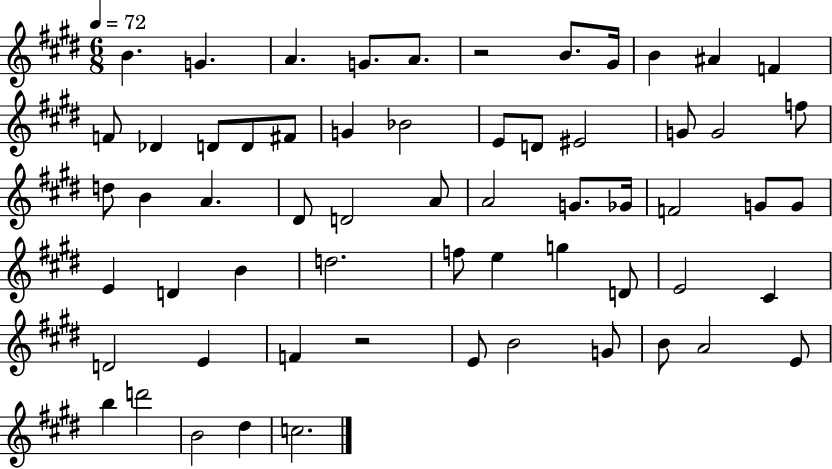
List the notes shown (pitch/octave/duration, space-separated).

B4/q. G4/q. A4/q. G4/e. A4/e. R/h B4/e. G#4/s B4/q A#4/q F4/q F4/e Db4/q D4/e D4/e F#4/e G4/q Bb4/h E4/e D4/e E#4/h G4/e G4/h F5/e D5/e B4/q A4/q. D#4/e D4/h A4/e A4/h G4/e. Gb4/s F4/h G4/e G4/e E4/q D4/q B4/q D5/h. F5/e E5/q G5/q D4/e E4/h C#4/q D4/h E4/q F4/q R/h E4/e B4/h G4/e B4/e A4/h E4/e B5/q D6/h B4/h D#5/q C5/h.